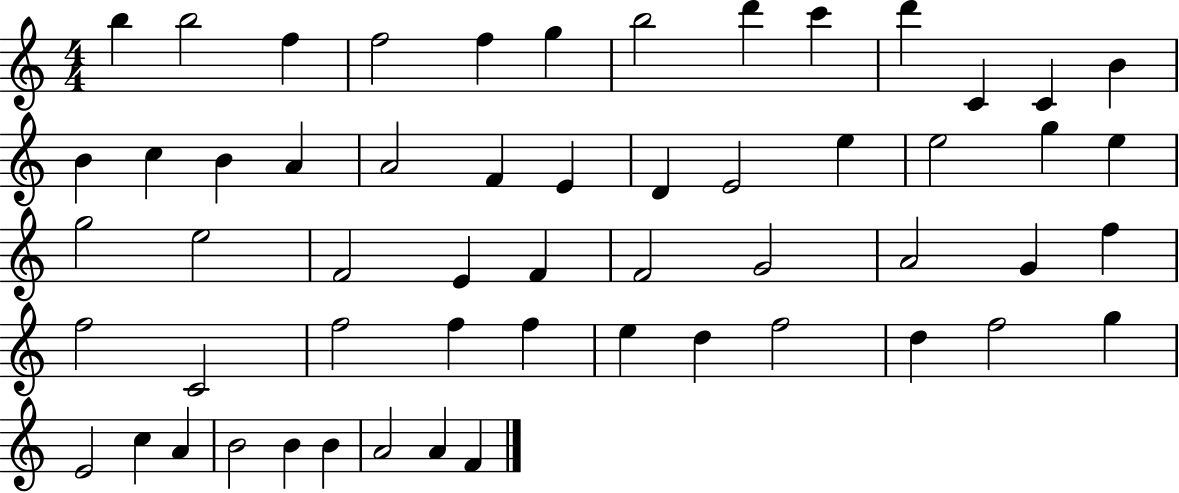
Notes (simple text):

B5/q B5/h F5/q F5/h F5/q G5/q B5/h D6/q C6/q D6/q C4/q C4/q B4/q B4/q C5/q B4/q A4/q A4/h F4/q E4/q D4/q E4/h E5/q E5/h G5/q E5/q G5/h E5/h F4/h E4/q F4/q F4/h G4/h A4/h G4/q F5/q F5/h C4/h F5/h F5/q F5/q E5/q D5/q F5/h D5/q F5/h G5/q E4/h C5/q A4/q B4/h B4/q B4/q A4/h A4/q F4/q